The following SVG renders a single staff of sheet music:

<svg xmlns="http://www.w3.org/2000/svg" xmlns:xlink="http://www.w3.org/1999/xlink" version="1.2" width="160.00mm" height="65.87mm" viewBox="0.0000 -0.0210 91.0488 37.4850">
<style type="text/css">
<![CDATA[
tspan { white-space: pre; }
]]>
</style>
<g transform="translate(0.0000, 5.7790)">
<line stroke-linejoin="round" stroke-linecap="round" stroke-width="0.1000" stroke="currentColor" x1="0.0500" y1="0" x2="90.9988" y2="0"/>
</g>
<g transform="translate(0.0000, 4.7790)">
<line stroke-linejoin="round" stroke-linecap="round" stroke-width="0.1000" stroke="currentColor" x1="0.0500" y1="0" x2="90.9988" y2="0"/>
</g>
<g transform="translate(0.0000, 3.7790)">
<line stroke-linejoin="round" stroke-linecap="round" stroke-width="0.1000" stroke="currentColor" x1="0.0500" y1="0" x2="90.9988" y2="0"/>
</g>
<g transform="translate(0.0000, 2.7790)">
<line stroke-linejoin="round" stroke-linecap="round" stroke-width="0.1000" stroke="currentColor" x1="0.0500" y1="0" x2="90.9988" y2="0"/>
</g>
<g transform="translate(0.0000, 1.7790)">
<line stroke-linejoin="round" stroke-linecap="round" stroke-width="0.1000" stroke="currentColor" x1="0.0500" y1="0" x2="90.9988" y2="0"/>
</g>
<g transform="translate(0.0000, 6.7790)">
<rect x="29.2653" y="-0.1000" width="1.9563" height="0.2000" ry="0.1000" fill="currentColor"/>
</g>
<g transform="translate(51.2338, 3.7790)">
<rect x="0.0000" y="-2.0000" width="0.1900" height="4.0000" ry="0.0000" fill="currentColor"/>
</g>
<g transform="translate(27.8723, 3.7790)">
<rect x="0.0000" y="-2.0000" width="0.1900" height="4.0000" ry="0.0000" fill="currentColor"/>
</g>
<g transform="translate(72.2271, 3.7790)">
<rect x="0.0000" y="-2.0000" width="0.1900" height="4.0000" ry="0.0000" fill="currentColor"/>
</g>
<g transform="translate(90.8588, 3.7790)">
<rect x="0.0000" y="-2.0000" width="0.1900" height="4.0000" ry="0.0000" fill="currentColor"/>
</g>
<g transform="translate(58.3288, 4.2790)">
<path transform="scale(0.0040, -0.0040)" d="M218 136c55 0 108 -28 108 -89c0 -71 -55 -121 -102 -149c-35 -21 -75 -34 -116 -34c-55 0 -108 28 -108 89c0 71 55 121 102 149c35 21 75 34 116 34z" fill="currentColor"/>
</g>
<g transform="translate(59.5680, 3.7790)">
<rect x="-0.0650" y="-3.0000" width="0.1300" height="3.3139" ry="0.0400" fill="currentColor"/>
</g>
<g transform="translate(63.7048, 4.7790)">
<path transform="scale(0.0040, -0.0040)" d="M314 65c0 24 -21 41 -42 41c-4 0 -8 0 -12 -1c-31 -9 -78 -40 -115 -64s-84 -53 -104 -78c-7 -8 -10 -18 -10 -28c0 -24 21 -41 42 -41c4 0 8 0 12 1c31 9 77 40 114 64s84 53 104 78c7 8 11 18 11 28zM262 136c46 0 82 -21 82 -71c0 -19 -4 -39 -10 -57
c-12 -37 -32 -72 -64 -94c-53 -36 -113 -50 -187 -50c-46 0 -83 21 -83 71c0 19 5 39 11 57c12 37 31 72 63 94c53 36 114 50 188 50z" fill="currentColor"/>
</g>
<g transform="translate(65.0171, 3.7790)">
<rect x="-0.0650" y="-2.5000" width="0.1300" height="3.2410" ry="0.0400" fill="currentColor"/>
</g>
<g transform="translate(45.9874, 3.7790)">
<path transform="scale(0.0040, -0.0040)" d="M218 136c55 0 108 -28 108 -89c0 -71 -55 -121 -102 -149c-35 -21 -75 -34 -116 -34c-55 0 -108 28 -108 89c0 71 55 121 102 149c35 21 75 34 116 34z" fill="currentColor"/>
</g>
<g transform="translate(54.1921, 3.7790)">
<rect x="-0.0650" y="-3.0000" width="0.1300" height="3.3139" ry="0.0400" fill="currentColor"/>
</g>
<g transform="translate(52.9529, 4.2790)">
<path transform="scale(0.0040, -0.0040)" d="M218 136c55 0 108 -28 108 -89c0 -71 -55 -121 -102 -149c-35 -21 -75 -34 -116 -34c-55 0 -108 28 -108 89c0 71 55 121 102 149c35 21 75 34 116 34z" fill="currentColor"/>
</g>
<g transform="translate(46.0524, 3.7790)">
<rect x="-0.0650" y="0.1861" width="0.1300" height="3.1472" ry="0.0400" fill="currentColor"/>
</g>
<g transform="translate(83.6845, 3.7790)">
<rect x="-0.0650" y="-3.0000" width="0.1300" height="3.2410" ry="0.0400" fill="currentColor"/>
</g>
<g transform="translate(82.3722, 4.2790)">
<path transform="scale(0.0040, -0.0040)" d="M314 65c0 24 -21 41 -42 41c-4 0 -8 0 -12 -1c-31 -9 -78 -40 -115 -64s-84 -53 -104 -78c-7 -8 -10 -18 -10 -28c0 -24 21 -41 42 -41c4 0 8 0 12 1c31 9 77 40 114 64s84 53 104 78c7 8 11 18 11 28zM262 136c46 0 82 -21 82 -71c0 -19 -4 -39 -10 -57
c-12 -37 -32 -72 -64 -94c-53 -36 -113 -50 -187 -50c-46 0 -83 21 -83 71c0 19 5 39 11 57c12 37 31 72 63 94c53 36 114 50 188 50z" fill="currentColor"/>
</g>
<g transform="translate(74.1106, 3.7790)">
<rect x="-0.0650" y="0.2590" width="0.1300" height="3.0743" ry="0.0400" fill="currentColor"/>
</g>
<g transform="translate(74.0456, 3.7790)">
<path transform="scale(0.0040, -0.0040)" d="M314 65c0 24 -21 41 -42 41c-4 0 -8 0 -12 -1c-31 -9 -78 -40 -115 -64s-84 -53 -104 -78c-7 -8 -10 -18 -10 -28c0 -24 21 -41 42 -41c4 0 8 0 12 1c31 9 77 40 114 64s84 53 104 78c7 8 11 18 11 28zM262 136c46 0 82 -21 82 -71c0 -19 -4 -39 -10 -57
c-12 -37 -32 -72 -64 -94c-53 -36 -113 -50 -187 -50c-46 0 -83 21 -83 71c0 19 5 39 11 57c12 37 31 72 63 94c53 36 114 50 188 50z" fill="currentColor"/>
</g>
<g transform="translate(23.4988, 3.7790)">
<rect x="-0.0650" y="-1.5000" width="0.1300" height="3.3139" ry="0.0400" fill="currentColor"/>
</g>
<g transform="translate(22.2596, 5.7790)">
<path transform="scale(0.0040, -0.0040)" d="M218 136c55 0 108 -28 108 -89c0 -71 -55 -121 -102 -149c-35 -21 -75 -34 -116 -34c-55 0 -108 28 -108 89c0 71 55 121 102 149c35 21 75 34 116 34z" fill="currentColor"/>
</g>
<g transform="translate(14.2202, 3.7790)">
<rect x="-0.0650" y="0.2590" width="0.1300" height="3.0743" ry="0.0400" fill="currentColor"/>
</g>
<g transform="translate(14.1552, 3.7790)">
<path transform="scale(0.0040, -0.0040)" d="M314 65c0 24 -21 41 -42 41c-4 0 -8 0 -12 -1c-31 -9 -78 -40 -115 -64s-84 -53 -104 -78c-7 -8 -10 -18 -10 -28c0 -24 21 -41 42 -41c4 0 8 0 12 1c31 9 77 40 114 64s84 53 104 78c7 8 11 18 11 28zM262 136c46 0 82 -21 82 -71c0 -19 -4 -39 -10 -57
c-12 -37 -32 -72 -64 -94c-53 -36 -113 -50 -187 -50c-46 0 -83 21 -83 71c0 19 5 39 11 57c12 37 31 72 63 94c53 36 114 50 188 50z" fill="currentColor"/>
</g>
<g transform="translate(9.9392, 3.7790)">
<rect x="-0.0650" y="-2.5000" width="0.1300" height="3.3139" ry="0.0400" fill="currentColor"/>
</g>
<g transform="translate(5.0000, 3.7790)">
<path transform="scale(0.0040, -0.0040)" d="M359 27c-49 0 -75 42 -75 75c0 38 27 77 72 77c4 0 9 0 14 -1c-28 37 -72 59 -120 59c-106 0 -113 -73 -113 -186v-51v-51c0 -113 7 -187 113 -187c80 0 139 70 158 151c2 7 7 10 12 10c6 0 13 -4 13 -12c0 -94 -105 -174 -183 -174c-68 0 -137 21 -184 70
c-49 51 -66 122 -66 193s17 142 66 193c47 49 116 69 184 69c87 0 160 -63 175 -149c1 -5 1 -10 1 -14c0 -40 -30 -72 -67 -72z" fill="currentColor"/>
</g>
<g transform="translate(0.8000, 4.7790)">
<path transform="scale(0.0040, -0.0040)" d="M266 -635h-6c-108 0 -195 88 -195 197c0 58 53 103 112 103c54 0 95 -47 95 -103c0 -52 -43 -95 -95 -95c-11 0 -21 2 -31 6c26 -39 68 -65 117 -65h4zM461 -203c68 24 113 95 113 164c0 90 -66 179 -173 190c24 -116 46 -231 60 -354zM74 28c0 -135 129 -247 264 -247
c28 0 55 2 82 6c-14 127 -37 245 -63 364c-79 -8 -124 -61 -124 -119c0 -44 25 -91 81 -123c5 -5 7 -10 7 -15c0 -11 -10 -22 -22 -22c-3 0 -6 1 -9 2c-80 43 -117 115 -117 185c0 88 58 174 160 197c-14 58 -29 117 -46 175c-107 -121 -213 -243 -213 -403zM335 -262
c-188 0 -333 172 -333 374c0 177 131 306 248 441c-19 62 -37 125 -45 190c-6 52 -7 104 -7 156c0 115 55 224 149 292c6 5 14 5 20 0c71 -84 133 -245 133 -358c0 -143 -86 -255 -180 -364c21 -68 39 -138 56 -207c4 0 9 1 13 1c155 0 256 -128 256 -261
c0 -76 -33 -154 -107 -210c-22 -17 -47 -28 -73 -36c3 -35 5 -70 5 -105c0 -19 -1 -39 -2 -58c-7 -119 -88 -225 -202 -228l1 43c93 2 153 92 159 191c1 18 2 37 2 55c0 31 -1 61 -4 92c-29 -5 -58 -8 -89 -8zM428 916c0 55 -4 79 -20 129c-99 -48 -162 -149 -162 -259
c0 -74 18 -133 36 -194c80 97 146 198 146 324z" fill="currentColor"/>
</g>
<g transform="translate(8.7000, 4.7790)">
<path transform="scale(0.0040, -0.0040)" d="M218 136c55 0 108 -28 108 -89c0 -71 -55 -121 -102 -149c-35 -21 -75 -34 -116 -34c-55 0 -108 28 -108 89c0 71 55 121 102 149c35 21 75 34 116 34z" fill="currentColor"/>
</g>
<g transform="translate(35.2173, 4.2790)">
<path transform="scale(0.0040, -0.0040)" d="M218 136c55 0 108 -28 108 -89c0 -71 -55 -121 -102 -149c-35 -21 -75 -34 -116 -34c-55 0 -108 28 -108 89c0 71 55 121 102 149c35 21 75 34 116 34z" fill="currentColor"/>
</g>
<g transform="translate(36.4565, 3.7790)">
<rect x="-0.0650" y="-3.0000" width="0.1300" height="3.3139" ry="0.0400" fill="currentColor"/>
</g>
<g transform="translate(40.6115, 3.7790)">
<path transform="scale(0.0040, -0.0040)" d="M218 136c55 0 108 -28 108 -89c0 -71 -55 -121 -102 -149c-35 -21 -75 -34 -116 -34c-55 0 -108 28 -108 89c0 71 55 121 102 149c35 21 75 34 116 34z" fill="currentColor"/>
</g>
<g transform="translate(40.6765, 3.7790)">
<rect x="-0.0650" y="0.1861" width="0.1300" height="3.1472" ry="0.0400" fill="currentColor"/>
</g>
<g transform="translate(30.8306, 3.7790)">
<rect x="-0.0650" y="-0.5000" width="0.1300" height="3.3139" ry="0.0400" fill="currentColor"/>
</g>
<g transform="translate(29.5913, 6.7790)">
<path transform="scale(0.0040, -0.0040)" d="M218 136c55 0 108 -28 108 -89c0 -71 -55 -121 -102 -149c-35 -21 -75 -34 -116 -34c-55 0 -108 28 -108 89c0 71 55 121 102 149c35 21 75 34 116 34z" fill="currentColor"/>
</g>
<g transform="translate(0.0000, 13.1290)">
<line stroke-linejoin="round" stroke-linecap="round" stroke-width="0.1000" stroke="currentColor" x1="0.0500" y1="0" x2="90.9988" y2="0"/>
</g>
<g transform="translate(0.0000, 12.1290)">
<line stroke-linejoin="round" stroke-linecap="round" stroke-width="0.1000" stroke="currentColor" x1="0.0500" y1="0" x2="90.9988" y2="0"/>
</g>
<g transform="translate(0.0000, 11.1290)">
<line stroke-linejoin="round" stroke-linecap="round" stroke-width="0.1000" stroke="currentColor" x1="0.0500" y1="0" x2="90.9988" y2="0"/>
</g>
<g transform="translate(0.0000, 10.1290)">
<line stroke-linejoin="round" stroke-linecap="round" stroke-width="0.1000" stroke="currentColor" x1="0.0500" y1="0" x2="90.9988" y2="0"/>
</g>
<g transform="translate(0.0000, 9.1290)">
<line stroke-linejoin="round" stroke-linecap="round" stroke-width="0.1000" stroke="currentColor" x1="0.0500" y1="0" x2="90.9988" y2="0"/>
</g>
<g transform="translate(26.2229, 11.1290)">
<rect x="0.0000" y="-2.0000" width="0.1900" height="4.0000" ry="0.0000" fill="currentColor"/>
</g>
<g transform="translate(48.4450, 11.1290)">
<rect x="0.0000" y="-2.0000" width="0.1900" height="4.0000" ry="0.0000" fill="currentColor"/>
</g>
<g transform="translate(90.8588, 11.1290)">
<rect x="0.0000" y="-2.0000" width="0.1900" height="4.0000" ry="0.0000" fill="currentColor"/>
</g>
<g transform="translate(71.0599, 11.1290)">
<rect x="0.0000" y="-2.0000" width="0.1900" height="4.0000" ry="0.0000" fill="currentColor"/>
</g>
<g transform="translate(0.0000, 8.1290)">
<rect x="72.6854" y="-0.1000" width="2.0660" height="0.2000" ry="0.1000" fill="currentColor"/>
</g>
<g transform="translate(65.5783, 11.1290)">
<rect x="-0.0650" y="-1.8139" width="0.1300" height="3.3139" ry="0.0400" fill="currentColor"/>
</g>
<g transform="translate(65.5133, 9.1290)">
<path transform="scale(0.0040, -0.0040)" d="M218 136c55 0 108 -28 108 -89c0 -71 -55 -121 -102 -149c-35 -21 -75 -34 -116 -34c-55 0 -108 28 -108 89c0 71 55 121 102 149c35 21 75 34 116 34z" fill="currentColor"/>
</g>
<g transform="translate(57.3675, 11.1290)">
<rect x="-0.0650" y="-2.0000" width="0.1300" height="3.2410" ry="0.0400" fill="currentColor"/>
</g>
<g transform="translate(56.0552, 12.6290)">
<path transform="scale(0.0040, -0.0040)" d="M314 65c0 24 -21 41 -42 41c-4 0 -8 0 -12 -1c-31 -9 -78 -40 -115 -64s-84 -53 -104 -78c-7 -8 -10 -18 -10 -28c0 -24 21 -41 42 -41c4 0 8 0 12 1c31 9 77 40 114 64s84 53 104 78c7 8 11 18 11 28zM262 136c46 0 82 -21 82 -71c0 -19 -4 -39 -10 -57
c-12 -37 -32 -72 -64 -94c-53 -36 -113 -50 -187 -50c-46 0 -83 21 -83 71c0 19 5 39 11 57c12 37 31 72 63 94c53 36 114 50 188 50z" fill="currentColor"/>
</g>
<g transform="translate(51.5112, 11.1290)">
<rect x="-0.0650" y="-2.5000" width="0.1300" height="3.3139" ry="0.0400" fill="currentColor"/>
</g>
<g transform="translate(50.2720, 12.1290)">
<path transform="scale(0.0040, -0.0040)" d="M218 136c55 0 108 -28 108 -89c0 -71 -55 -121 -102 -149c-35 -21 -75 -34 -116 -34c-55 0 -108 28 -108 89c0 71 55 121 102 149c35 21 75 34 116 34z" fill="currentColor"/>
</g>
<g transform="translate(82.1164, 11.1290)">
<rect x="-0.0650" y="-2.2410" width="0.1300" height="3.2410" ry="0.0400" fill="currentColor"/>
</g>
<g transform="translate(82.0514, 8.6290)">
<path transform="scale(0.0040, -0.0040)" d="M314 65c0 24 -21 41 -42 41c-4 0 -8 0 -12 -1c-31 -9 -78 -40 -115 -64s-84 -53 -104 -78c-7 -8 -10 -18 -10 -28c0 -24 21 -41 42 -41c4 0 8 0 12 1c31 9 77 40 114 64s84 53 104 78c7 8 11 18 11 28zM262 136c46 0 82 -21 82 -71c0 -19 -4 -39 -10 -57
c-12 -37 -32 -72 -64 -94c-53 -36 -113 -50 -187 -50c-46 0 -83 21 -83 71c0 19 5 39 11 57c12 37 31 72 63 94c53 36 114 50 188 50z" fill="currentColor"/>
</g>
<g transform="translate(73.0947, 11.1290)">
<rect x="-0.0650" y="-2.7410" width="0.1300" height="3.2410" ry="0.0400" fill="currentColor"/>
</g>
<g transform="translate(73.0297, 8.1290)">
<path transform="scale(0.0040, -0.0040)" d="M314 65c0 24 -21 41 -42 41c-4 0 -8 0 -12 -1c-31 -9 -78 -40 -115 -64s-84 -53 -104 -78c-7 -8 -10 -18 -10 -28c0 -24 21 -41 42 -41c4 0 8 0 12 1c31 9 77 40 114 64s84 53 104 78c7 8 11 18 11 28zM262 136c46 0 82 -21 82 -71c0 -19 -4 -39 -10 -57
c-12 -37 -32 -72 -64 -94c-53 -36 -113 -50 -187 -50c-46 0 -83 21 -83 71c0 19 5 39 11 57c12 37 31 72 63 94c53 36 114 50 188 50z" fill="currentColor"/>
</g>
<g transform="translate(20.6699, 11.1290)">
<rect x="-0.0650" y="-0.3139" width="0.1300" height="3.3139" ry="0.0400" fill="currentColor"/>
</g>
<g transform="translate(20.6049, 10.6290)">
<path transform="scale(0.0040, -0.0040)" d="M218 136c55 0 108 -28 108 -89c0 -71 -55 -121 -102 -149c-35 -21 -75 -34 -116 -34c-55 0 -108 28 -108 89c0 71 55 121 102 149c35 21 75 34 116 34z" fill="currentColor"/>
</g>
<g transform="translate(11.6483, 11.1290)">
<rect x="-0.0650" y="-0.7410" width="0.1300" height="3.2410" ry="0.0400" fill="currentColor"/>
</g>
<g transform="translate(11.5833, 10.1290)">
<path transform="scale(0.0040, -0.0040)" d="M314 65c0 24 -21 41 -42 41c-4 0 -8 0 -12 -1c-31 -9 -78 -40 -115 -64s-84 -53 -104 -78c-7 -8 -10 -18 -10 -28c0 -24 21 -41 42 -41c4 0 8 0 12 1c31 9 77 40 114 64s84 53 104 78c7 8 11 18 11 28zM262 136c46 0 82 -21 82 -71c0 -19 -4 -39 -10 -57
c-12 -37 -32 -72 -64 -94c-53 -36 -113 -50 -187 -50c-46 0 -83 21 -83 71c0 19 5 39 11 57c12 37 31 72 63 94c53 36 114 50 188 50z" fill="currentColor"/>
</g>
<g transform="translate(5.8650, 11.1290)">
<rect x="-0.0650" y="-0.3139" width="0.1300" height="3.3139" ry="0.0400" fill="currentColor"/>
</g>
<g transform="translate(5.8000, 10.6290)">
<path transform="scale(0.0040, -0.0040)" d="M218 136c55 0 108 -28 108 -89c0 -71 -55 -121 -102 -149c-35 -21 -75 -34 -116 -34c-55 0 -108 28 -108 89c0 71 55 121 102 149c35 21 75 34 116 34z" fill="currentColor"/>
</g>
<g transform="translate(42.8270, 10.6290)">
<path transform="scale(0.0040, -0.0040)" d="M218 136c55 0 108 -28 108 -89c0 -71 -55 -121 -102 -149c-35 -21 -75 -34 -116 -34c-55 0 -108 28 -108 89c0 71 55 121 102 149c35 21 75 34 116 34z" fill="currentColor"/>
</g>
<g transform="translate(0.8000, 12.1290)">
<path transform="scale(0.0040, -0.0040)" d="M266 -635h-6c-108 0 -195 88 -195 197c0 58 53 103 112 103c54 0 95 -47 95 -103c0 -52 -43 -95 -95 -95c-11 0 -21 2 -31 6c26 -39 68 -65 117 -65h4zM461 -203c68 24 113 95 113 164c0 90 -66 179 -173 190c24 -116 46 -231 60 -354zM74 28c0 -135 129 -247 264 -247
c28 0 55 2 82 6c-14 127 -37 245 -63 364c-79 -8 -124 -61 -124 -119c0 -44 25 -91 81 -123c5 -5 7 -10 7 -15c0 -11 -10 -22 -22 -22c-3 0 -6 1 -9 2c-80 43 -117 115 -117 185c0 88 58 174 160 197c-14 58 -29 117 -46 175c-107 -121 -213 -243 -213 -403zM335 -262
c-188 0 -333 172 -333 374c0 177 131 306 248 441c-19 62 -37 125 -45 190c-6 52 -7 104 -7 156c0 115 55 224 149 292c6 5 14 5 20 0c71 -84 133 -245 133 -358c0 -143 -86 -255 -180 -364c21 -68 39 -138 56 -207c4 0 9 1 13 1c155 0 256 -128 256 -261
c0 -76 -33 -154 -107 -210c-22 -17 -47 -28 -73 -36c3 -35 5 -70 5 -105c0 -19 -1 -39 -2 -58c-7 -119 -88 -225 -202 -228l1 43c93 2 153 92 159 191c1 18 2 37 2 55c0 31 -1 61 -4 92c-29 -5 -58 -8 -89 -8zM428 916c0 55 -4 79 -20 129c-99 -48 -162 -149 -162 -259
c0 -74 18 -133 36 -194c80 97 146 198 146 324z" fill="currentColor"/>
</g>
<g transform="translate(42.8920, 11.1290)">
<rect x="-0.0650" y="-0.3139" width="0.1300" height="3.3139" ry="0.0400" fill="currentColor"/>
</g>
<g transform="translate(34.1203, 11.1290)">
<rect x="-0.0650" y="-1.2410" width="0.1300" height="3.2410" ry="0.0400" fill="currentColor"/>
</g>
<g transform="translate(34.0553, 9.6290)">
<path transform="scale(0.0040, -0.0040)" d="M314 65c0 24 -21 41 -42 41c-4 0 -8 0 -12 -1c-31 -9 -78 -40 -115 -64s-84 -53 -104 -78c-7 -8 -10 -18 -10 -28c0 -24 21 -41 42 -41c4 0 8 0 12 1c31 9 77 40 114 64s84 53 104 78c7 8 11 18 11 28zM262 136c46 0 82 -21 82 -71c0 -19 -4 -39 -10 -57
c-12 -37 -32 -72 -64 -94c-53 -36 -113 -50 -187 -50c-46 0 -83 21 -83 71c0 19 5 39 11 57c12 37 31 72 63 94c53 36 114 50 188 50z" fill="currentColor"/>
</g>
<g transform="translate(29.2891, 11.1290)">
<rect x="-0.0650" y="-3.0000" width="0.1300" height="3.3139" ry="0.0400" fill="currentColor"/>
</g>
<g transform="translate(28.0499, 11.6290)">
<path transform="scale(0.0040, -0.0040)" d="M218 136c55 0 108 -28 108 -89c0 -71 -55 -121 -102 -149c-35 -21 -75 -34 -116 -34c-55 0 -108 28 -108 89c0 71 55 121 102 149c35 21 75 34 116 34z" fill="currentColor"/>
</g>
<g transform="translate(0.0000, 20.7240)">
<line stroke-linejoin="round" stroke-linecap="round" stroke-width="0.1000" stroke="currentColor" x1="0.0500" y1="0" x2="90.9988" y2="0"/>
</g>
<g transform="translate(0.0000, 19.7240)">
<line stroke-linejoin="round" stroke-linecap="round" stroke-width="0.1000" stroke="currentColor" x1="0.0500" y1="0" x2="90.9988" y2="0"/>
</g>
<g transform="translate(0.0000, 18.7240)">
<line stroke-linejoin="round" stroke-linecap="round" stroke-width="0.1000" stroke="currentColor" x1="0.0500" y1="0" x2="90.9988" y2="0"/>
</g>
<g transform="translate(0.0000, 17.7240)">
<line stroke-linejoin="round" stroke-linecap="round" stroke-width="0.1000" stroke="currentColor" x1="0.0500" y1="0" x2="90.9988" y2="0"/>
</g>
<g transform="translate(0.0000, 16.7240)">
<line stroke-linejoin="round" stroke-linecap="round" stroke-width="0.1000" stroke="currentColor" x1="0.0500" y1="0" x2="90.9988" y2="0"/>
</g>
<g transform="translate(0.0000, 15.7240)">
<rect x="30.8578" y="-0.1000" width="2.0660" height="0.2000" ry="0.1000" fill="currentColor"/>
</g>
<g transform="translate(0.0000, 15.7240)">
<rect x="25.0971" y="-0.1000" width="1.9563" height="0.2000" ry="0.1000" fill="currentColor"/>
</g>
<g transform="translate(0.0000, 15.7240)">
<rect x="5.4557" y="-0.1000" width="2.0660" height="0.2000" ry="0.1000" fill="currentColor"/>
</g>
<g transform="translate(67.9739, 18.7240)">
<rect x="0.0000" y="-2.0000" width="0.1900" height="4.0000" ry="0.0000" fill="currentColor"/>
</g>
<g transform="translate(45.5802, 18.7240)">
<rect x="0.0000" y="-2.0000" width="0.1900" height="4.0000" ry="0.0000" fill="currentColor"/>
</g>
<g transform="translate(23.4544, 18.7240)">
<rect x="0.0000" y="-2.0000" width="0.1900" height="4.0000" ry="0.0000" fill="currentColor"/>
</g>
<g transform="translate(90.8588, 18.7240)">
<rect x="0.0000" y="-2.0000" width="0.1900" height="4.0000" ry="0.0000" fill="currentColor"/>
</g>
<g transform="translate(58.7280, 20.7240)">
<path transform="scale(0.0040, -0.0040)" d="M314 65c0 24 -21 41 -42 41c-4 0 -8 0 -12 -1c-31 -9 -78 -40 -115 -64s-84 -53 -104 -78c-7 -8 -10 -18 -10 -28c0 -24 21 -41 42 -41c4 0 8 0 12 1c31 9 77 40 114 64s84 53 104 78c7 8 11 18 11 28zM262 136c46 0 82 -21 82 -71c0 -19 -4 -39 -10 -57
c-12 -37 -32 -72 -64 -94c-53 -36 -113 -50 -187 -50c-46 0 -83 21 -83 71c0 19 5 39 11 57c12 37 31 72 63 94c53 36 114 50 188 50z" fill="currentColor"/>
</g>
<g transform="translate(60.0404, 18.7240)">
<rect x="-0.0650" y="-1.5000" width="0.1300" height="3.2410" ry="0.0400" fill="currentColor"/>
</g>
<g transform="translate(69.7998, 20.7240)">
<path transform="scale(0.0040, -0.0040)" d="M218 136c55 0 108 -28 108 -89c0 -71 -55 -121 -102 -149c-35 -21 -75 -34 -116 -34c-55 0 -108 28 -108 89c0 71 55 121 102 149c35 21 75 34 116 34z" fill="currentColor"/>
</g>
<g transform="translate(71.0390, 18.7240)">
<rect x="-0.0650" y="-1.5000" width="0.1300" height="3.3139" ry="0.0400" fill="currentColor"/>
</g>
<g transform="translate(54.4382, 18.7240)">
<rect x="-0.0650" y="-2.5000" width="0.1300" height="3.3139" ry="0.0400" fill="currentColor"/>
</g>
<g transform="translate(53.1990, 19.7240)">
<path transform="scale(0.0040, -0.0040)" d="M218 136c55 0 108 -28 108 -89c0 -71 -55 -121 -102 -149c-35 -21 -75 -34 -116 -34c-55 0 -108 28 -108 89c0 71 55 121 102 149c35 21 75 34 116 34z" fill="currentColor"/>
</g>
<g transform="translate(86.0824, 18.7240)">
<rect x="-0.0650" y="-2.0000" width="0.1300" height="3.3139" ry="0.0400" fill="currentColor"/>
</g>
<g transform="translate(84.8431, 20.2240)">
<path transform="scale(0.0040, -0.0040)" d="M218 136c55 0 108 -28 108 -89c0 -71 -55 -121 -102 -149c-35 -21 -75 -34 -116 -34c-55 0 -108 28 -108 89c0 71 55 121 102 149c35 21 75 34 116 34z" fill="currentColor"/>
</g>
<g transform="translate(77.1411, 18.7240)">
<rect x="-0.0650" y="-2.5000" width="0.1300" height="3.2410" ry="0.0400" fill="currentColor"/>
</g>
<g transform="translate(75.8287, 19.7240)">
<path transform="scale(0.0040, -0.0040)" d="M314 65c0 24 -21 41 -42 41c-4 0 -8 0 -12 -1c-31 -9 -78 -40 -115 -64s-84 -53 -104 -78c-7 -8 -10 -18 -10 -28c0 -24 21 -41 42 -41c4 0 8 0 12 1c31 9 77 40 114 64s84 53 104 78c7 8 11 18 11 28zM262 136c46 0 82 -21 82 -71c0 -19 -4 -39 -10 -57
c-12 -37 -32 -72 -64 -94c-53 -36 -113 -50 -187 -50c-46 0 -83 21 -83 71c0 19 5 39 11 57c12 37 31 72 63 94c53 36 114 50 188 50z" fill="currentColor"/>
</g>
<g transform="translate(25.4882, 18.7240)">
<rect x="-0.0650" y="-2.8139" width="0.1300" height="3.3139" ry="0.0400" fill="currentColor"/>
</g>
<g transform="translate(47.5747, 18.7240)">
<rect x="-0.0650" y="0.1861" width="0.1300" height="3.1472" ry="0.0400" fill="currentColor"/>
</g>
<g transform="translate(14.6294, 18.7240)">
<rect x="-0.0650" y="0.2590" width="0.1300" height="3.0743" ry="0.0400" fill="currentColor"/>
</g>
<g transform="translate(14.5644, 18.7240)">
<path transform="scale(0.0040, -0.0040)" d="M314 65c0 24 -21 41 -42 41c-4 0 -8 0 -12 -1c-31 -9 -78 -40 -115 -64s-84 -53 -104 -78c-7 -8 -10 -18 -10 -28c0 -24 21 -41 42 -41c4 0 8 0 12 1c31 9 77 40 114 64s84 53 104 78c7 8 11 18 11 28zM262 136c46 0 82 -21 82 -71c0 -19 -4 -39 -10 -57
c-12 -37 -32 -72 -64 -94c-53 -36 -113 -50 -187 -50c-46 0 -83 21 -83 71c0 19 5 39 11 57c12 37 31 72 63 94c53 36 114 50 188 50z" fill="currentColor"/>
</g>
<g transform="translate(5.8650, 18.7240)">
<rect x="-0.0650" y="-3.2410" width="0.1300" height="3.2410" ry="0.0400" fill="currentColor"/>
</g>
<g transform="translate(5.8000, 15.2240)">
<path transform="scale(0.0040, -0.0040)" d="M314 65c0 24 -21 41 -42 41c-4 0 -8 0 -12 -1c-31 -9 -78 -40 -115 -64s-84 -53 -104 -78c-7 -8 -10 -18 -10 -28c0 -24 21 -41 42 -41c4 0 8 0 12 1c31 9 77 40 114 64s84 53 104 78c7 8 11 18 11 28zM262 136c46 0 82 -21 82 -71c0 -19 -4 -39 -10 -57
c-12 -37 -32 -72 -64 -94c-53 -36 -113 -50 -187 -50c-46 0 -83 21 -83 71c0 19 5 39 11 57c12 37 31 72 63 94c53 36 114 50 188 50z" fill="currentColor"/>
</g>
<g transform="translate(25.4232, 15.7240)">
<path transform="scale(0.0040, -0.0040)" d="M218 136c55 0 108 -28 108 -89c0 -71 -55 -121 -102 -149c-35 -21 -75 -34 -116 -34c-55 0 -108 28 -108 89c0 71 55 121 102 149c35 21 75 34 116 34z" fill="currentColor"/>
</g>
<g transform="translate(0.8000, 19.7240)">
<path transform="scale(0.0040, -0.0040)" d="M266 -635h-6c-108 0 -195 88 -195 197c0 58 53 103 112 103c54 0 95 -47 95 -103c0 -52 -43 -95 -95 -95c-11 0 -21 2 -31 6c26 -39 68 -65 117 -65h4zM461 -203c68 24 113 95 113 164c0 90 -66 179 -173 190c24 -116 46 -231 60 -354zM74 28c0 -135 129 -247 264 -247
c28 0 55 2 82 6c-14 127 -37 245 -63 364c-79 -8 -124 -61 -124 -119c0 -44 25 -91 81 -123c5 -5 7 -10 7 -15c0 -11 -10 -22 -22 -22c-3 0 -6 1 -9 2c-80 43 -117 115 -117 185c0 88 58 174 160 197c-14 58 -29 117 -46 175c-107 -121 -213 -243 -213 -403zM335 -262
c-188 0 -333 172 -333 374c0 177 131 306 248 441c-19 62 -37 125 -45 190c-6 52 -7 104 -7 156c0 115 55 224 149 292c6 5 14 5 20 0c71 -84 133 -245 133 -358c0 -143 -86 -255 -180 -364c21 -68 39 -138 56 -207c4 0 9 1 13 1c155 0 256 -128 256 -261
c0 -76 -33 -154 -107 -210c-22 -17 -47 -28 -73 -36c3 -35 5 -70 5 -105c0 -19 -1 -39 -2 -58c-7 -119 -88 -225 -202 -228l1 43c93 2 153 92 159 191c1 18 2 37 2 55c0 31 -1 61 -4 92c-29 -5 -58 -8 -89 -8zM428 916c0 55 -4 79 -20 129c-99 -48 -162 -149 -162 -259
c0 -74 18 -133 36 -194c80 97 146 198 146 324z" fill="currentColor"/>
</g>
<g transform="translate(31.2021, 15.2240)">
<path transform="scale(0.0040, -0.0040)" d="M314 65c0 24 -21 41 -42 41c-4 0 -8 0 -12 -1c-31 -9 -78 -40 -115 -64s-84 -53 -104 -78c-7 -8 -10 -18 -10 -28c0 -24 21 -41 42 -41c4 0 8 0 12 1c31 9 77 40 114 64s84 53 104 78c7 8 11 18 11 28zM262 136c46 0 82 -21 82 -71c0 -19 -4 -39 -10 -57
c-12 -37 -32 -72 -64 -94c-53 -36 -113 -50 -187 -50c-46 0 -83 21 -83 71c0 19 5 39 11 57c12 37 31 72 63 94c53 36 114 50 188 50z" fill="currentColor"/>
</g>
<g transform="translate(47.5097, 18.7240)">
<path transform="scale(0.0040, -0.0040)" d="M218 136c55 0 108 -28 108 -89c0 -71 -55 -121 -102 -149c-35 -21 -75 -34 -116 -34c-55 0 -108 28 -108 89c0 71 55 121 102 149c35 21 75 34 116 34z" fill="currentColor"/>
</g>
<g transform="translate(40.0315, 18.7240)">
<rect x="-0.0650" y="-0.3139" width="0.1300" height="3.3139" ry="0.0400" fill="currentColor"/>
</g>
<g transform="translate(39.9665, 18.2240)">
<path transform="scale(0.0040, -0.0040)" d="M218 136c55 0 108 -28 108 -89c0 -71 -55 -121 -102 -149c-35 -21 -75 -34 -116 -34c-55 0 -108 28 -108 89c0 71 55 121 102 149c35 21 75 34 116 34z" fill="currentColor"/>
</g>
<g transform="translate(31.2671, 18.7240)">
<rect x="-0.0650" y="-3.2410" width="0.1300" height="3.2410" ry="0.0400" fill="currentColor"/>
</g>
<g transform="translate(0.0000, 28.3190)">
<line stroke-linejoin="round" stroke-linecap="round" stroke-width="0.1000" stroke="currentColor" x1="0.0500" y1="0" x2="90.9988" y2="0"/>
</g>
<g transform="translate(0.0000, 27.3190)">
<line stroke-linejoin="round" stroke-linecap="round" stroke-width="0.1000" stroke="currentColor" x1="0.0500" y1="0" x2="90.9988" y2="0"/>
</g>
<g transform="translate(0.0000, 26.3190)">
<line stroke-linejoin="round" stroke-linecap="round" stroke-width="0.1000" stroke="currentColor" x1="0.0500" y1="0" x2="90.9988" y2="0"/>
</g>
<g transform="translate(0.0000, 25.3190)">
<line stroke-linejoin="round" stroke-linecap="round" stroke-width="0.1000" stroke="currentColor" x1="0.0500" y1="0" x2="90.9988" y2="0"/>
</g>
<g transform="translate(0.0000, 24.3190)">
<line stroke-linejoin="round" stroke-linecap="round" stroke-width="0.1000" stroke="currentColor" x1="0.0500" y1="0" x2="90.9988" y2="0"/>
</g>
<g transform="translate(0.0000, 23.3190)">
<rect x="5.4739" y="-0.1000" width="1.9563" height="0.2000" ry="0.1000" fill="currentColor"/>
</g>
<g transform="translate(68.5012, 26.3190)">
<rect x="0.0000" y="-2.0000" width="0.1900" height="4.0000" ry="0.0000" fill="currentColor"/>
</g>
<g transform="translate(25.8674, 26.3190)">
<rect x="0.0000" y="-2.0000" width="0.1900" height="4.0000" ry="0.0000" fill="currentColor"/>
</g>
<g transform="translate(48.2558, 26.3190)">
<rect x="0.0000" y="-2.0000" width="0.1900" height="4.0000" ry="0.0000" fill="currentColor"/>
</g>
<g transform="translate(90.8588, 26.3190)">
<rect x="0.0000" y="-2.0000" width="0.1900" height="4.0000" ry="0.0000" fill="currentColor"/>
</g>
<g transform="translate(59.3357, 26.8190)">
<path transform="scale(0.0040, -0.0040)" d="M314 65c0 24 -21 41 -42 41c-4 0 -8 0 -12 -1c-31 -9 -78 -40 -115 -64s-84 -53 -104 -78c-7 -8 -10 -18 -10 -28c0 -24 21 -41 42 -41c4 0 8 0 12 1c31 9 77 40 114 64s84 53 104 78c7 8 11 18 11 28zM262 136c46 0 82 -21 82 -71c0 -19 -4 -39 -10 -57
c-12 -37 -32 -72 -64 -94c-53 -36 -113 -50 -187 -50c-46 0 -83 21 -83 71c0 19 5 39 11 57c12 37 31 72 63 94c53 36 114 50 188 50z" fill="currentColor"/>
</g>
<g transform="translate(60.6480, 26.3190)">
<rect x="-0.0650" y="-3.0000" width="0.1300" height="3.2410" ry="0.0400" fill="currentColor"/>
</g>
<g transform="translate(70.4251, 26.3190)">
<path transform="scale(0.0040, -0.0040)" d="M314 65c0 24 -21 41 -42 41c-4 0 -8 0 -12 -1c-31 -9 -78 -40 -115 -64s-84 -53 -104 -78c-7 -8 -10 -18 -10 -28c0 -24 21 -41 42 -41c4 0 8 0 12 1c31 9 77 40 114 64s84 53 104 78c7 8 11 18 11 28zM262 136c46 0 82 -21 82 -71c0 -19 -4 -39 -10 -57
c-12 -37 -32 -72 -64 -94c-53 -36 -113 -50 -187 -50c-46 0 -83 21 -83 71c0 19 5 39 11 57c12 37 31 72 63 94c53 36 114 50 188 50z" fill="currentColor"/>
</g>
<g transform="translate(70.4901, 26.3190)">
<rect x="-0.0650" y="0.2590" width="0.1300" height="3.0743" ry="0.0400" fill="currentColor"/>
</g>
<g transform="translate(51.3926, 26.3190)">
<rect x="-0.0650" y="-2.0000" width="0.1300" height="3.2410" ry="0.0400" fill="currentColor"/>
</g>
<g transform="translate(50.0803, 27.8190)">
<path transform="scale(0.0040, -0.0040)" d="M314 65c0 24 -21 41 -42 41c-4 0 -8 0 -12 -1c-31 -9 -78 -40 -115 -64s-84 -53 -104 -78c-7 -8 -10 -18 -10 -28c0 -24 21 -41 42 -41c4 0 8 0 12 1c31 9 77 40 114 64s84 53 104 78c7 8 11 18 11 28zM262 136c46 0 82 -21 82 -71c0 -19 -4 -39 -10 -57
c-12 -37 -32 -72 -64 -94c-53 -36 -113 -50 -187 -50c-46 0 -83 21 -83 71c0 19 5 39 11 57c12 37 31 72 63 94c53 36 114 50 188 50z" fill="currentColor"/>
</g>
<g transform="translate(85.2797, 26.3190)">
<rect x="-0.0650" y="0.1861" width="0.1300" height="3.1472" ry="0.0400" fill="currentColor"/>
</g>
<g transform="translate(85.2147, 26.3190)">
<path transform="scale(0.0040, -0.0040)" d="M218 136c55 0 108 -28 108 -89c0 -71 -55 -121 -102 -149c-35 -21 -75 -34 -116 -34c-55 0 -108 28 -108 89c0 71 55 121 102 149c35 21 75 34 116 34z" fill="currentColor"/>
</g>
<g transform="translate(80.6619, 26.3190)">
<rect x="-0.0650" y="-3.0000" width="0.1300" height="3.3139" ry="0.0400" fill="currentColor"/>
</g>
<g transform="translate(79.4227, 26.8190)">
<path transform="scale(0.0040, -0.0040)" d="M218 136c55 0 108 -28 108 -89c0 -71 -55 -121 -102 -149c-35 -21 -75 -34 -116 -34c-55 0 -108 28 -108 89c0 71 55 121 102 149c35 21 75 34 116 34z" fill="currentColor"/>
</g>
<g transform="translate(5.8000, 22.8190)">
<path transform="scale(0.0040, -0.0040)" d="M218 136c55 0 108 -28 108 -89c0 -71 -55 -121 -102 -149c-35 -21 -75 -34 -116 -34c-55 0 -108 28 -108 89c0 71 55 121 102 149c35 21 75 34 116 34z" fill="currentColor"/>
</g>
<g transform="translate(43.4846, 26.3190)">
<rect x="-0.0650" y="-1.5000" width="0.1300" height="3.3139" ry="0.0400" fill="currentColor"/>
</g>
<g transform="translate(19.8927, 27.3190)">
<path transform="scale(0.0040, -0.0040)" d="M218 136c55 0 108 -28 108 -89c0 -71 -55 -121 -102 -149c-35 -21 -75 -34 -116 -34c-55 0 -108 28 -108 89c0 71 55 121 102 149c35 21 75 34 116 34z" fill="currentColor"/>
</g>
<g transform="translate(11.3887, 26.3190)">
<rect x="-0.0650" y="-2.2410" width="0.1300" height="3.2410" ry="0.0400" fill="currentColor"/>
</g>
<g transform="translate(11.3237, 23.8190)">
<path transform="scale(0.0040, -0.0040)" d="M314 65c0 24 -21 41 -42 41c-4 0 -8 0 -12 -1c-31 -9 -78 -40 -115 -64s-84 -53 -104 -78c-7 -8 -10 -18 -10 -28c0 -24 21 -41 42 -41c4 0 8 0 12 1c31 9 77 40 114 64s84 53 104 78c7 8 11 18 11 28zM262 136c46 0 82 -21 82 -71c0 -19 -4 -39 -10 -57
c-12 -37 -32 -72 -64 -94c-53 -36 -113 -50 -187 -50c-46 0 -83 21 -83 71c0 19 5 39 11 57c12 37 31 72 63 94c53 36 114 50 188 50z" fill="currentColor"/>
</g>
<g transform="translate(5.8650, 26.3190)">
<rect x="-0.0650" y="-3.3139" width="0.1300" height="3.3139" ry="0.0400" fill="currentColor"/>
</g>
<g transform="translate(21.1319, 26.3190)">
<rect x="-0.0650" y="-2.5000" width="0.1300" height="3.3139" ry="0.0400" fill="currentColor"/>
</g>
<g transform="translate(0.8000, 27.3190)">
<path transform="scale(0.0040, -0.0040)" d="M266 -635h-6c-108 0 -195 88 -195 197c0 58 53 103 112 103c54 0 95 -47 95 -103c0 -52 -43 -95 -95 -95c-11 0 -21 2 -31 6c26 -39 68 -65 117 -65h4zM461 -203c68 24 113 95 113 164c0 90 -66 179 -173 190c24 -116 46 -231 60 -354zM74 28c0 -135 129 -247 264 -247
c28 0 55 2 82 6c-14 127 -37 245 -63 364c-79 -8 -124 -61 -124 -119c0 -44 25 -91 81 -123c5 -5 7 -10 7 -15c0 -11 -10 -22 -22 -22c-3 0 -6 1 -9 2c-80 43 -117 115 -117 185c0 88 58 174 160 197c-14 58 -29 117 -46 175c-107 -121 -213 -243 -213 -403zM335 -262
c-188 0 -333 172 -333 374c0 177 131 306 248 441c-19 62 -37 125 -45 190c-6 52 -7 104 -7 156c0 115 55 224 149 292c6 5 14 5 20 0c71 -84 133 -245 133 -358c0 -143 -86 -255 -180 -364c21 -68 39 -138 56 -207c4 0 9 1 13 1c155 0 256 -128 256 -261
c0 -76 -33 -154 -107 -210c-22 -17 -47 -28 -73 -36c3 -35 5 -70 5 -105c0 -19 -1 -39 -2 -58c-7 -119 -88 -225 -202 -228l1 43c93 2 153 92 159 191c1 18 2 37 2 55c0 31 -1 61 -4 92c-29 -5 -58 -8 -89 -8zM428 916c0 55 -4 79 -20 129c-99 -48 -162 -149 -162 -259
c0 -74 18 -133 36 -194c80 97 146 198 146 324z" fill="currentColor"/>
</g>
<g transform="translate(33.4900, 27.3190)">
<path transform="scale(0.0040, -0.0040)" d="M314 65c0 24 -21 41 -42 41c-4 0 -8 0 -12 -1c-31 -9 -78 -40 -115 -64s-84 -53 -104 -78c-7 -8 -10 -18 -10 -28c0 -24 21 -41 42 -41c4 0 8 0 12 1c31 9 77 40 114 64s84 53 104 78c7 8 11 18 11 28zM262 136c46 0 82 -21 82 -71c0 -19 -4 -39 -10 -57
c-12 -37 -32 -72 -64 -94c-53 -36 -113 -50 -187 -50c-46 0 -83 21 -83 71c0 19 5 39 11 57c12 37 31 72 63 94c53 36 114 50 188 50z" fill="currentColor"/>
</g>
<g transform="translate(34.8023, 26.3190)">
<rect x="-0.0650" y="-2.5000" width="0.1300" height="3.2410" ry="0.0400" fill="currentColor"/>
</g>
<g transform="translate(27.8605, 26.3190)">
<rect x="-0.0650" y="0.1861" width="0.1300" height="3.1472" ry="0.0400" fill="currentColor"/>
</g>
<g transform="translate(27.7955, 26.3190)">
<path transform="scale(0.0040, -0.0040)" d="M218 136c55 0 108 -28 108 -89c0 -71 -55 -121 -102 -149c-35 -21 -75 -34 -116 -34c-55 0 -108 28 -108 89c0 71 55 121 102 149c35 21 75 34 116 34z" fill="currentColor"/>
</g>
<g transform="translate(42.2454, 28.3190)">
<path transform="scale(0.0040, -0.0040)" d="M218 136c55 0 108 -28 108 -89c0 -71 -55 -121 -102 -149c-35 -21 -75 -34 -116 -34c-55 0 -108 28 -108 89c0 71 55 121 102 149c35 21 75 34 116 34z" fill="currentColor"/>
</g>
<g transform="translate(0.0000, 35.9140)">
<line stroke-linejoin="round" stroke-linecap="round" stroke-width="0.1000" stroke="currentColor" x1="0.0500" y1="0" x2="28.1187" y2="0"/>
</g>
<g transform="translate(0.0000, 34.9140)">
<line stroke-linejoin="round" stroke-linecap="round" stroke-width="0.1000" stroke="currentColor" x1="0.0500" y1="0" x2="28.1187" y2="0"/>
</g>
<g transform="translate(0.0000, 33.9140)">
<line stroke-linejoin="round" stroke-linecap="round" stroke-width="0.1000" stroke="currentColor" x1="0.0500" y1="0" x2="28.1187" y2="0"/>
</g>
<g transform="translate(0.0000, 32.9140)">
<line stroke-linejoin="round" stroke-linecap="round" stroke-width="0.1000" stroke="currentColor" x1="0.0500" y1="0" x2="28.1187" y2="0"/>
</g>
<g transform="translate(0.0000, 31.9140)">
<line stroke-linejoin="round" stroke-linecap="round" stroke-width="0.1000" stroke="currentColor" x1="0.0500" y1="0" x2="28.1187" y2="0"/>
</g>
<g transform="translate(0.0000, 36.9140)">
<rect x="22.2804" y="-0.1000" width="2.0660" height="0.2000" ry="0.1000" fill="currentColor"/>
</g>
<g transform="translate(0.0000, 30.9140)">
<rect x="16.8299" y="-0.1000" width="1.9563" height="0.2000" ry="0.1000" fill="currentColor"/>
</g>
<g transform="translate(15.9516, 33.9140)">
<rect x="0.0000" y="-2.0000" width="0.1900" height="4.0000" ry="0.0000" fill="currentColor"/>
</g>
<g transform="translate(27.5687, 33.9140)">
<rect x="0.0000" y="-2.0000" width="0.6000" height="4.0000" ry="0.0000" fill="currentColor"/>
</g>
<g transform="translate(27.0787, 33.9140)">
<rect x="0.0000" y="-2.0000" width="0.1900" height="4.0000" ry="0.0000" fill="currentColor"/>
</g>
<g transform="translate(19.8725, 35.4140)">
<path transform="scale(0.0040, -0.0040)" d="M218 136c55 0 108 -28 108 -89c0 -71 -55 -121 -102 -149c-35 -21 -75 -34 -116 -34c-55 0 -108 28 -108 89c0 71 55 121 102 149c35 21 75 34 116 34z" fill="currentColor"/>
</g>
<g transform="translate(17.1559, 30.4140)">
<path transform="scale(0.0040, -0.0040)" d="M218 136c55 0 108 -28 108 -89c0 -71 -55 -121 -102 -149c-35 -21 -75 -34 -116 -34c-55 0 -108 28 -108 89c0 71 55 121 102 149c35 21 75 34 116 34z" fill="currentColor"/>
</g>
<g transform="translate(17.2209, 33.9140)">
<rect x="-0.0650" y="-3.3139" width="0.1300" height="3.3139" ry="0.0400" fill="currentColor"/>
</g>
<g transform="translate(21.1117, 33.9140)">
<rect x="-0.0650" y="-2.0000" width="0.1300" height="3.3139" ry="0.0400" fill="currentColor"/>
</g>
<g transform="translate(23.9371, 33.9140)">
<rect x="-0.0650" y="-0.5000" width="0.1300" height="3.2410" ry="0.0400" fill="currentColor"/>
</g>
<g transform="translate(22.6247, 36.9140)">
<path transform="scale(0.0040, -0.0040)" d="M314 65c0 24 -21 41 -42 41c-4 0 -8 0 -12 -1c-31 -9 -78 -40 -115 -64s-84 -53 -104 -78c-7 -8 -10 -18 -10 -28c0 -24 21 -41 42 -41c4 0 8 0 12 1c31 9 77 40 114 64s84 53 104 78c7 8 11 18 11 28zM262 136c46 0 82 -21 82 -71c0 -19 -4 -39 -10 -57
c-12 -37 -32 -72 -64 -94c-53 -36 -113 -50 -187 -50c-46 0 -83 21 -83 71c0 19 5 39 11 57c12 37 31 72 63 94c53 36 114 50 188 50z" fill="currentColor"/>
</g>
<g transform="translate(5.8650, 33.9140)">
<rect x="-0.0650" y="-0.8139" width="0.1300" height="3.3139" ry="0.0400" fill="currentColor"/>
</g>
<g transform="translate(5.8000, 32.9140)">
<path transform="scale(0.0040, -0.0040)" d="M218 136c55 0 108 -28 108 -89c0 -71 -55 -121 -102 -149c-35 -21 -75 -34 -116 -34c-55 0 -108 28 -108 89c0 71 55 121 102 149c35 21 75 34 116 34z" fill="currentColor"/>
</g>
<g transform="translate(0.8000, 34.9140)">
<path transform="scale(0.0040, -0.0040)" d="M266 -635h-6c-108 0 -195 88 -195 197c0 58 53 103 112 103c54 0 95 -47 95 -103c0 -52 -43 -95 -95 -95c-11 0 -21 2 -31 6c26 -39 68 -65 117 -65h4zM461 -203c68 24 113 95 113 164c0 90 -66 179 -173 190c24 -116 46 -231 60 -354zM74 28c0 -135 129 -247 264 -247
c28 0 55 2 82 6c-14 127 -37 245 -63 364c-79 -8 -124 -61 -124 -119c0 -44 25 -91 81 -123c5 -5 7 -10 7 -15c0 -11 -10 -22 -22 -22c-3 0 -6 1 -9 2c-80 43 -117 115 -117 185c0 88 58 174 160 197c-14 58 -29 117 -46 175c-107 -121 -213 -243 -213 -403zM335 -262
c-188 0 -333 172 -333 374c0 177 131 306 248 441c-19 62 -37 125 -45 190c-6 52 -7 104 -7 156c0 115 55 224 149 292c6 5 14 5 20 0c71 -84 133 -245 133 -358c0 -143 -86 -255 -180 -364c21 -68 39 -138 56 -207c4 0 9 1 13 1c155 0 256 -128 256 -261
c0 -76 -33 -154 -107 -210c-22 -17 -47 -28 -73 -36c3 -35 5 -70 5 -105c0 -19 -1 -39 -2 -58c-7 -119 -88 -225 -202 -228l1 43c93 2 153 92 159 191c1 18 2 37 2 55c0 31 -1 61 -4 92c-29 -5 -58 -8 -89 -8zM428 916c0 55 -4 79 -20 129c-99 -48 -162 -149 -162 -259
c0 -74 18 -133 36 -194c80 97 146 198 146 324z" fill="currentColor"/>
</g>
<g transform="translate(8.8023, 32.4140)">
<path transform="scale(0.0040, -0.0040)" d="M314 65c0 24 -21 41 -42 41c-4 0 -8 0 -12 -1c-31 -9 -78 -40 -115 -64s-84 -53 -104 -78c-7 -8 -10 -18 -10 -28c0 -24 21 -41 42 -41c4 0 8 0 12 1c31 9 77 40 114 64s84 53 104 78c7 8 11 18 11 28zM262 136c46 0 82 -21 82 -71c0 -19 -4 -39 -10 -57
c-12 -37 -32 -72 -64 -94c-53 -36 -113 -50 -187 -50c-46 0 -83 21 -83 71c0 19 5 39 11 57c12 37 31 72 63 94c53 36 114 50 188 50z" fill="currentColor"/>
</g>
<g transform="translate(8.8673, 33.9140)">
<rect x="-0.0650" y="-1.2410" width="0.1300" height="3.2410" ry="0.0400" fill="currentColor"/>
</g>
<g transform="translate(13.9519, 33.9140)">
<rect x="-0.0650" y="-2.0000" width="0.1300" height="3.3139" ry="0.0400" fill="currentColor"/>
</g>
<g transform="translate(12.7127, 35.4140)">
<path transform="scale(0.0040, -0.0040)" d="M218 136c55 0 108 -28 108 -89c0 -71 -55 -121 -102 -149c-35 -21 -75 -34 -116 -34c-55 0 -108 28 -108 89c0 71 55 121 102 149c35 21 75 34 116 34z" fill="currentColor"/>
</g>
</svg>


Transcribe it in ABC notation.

X:1
T:
M:C
L:1/8
K:C
G2 B4 E2 | C2 A2 B2 B2 | A2 A2 G4 | B4 A4 |
c2 d4 c2 | A2 e4 c2 | G2 F4 f2 | a4 g4 |
b4 B4 | a2 b4 c2 | B2 G2 E4 | E2 G4 F2 |
b2 g4 G2 | B2 G4 E2 | F4 A4 | B4 A2 B2 |
d2 e4 F2 | b2 F2 C4 |]